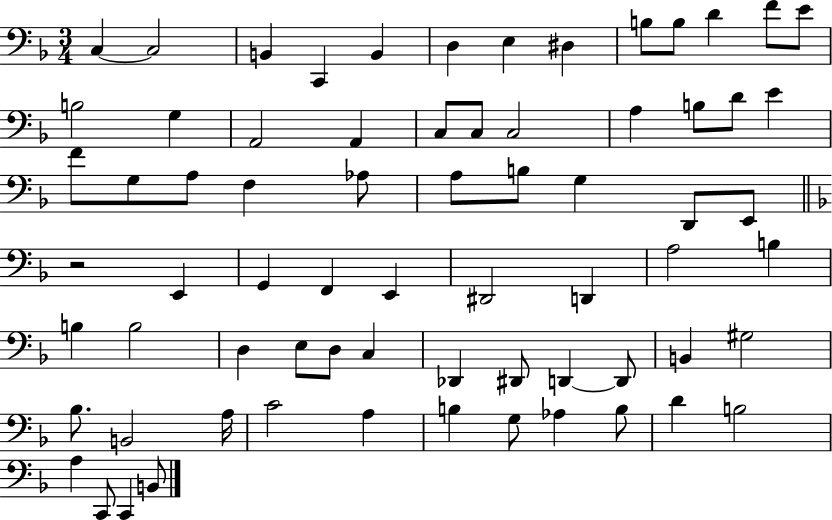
X:1
T:
M:3/4
L:1/8
K:F clef=bass
C,2- C,4 | =B,,2 C,,2 =B,,2 | D,2 E,2 ^D,2 | =B, =B, D2 F E |
=B,4 G,2 | A,,4 A,,2 | C, C, C,4 | A,2 =B, D E2 |
F G, A, F,2 _A, | A, =B, G,2 D,, E,, ||
K:F clef=bass
z4 E,,2 | G,,2 F,,2 E,,2 | ^D,,4 =D,,2 | A,4 =B,2 |
=B,2 =B,4 | D,2 E, D, C,2 | _D,,2 ^D,, =D,,2- =D,, | =B,,2 ^G,4 |
B,3/2 =B,,4 A,/2 | C4 A,2 | =B,2 G, _A,2 =B, | D2 =B,4 |
A,2 C,, C,,2 =B,, |]